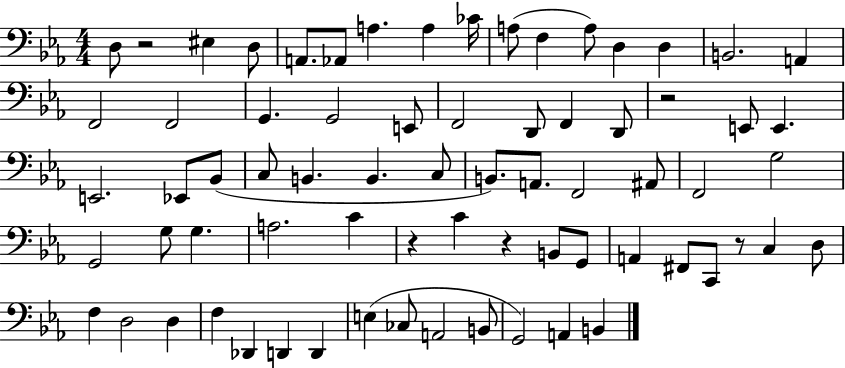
X:1
T:
M:4/4
L:1/8
K:Eb clef=bass
D, z4 ^E,2 D, | =A,,3/2 _A,, =A,3 =A,2 _C/2 | (=A, F,2 =A,) D,2 D,2 | =B,,6 =A,,2 |
F,,4 F,,4 | G,,3 G,,4 =E,, | F,,4 D,, F,,2 D,, | z4 =E,, =E,,3 |
=E,,6 _E,, (B,, | C, =B,,3 =B,,3 C, | =B,,3/2) =A,,3/2 F,,4 ^A,, | F,,4 G,4 |
G,,4 G, G,3 | =A,6 C2 | z2 C2 z2 =B,, G,, | =A,,2 ^F,, C,, z C,2 D, |
F,2 D,4 D,2 | F,2 _D,,2 =D,,2 =D,,2 | (=E,2 _C, =A,,4 =B,, | G,,4) =A,,2 =B,,2 |]